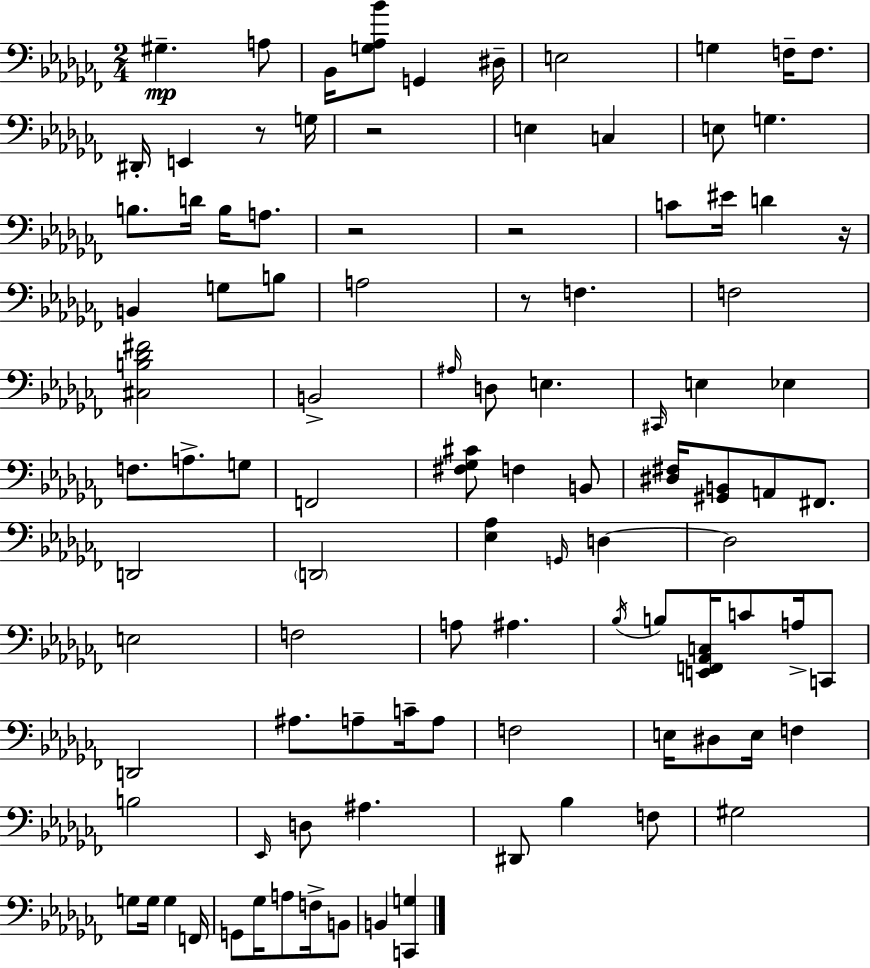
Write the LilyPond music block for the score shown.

{
  \clef bass
  \numericTimeSignature
  \time 2/4
  \key aes \minor
  gis4.--\mp a8 | bes,16 <g aes bes'>8 g,4 dis16-- | e2 | g4 f16-- f8. | \break dis,16-. e,4 r8 g16 | r2 | e4 c4 | e8 g4. | \break b8. d'16 b16 a8. | r2 | r2 | c'8 eis'16 d'4 r16 | \break b,4 g8 b8 | a2 | r8 f4. | f2 | \break <cis b des' fis'>2 | b,2-> | \grace { ais16 } d8 e4. | \grace { cis,16 } e4 ees4 | \break f8. a8.-> g8 | f,2 | <fis ges cis'>8 f4 b,8 | <dis fis>16 <gis, b,>8 a,8 fis,8. | \break d,2 | \parenthesize d,2 | <ees aes>4 \grace { g,16 } d4~ | d2 | \break e2 | f2 | a8 ais4. | \acciaccatura { bes16 } b8 <e, f, aes, c>16 c'8 a16-> c,8 | \break d,2 | ais8. a8-- c'16-- a8 | f2 | e16 dis8 e16 f4 | \break b2 | \grace { ees,16 } d8 ais4. | dis,8 bes4 f8 | gis2 | \break g8 g16 g4 f,16 | g,8 ges16 a8 f16-> b,8 | b,4 <c, g>4 | \bar "|."
}